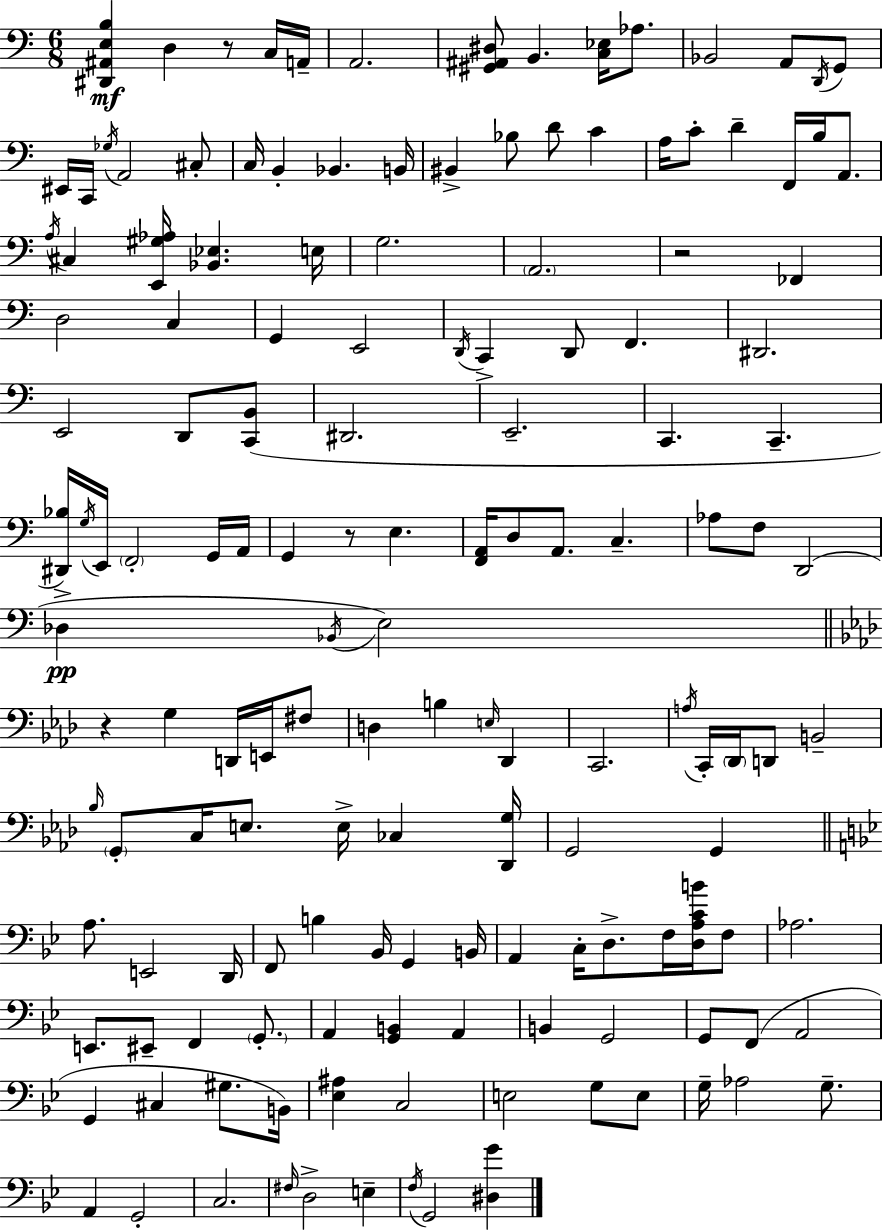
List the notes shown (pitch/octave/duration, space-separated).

[D#2,A#2,E3,B3]/q D3/q R/e C3/s A2/s A2/h. [G#2,A#2,D#3]/e B2/q. [C3,Eb3]/s Ab3/e. Bb2/h A2/e {D2/s} G2/e E#2/s C2/s {Gb3/s} A2/h C#3/e C3/s B2/q Bb2/q. B2/s B#2/q Bb3/e D4/e C4/q A3/s C4/e D4/q F2/s B3/s A2/e. {A3/s} C#3/q [E2,G#3,Ab3]/s [Bb2,Eb3]/q. E3/s G3/h. A2/h. R/h Fb2/q D3/h C3/q G2/q E2/h {D2/s} C2/q D2/e F2/q. D#2/h. E2/h D2/e [C2,B2]/e D#2/h. E2/h. C2/q. C2/q. [D#2,Bb3]/s {G3/s} E2/s F2/h G2/s A2/s G2/q R/e E3/q. [F2,A2]/s D3/e A2/e. C3/q. Ab3/e F3/e D2/h Db3/q {Bb2/s} E3/h R/q G3/q D2/s E2/s F#3/e D3/q B3/q {E3/s} Db2/q C2/h. {A3/s} C2/s Db2/s D2/e B2/h {Bb3/s} G2/e C3/s E3/e. E3/s Cb3/q [Db2,G3]/s G2/h G2/q A3/e. E2/h D2/s F2/e B3/q Bb2/s G2/q B2/s A2/q C3/s D3/e. F3/s [D3,A3,C4,B4]/s F3/e Ab3/h. E2/e. E#2/e F2/q G2/e. A2/q [G2,B2]/q A2/q B2/q G2/h G2/e F2/e A2/h G2/q C#3/q G#3/e. B2/s [Eb3,A#3]/q C3/h E3/h G3/e E3/e G3/s Ab3/h G3/e. A2/q G2/h C3/h. {F#3/s} D3/h E3/q {F3/s} G2/h [D#3,G4]/q